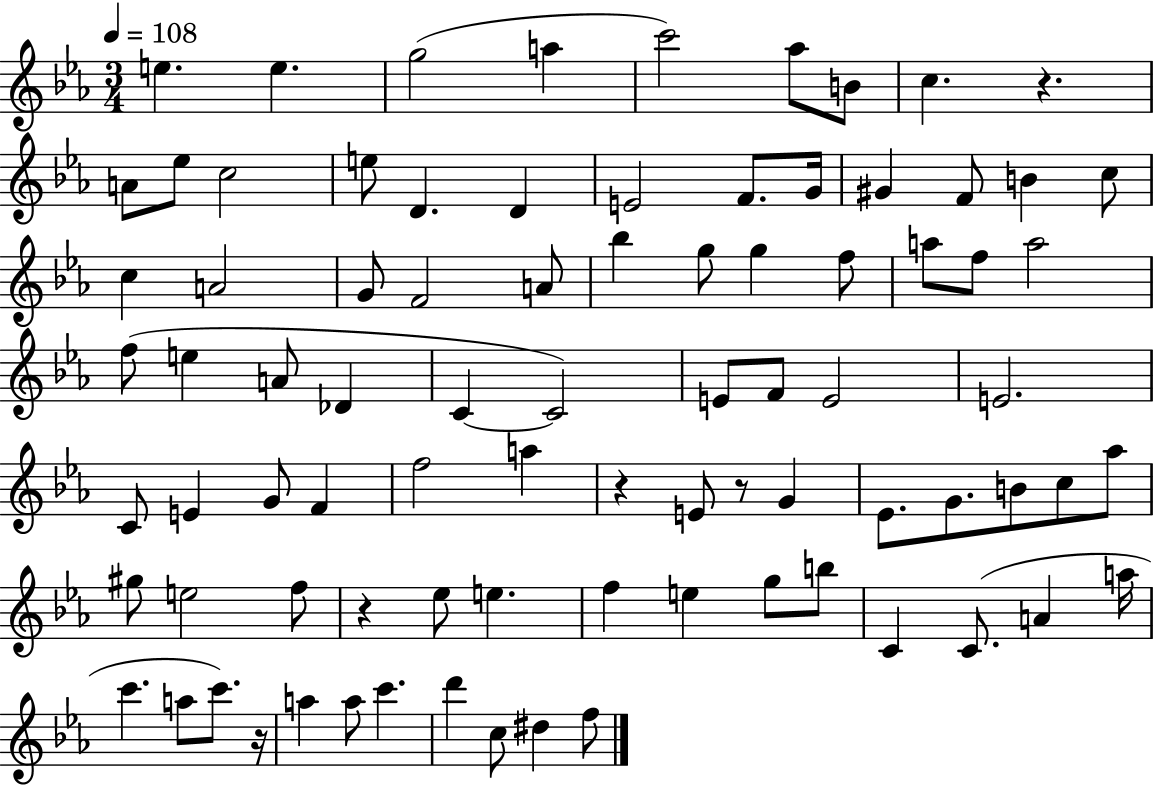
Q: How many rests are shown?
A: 5